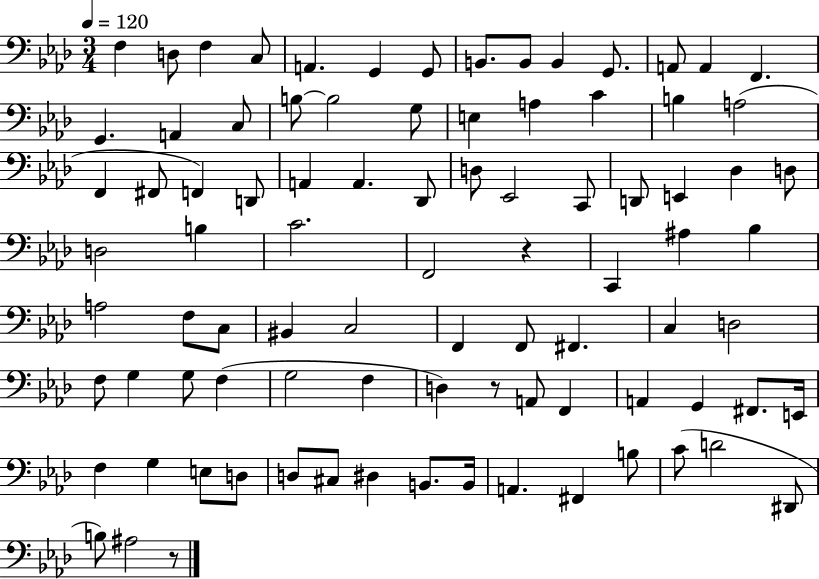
{
  \clef bass
  \numericTimeSignature
  \time 3/4
  \key aes \major
  \tempo 4 = 120
  f4 d8 f4 c8 | a,4. g,4 g,8 | b,8. b,8 b,4 g,8. | a,8 a,4 f,4. | \break g,4. a,4 c8 | b8~ b2 g8 | e4 a4 c'4 | b4 a2( | \break f,4 fis,8 f,4) d,8 | a,4 a,4. des,8 | d8 ees,2 c,8 | d,8 e,4 des4 d8 | \break d2 b4 | c'2. | f,2 r4 | c,4 ais4 bes4 | \break a2 f8 c8 | bis,4 c2 | f,4 f,8 fis,4. | c4 d2 | \break f8 g4 g8 f4( | g2 f4 | d4) r8 a,8 f,4 | a,4 g,4 fis,8. e,16 | \break f4 g4 e8 d8 | d8 cis8 dis4 b,8. b,16 | a,4. fis,4 b8 | c'8( d'2 dis,8 | \break b8) ais2 r8 | \bar "|."
}